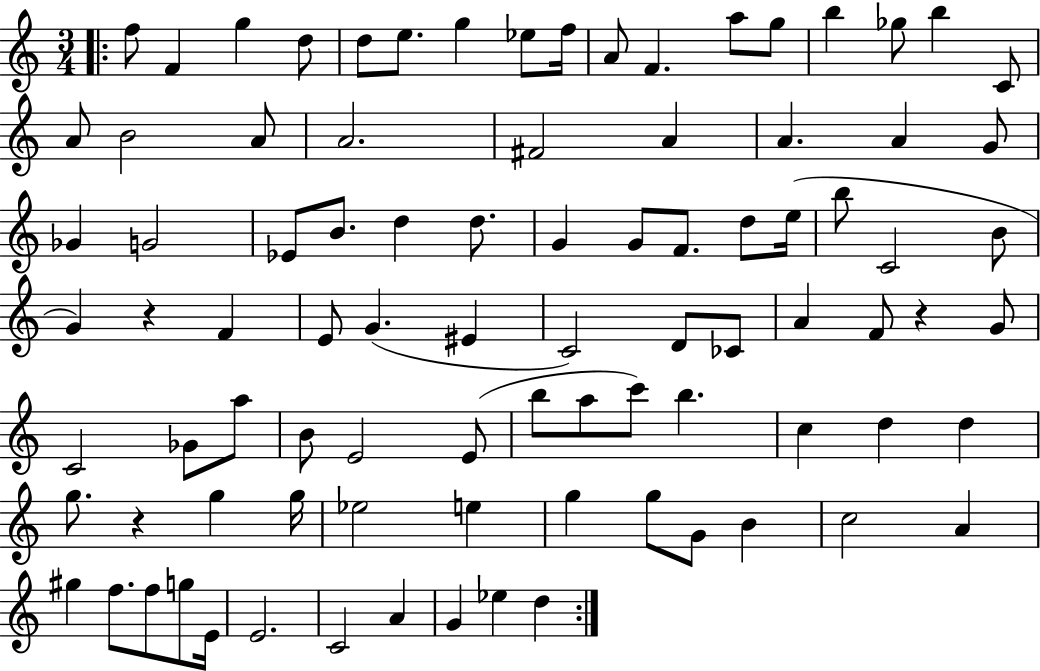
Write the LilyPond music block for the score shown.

{
  \clef treble
  \numericTimeSignature
  \time 3/4
  \key c \major
  \repeat volta 2 { \bar ".|:" f''8 f'4 g''4 d''8 | d''8 e''8. g''4 ees''8 f''16 | a'8 f'4. a''8 g''8 | b''4 ges''8 b''4 c'8 | \break a'8 b'2 a'8 | a'2. | fis'2 a'4 | a'4. a'4 g'8 | \break ges'4 g'2 | ees'8 b'8. d''4 d''8. | g'4 g'8 f'8. d''8 e''16( | b''8 c'2 b'8 | \break g'4) r4 f'4 | e'8 g'4.( eis'4 | c'2) d'8 ces'8 | a'4 f'8 r4 g'8 | \break c'2 ges'8 a''8 | b'8 e'2 e'8( | b''8 a''8 c'''8) b''4. | c''4 d''4 d''4 | \break g''8. r4 g''4 g''16 | ees''2 e''4 | g''4 g''8 g'8 b'4 | c''2 a'4 | \break gis''4 f''8. f''8 g''8 e'16 | e'2. | c'2 a'4 | g'4 ees''4 d''4 | \break }
}